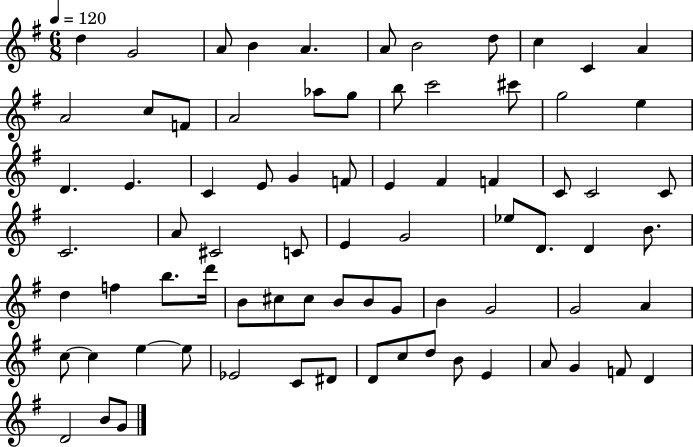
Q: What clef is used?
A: treble